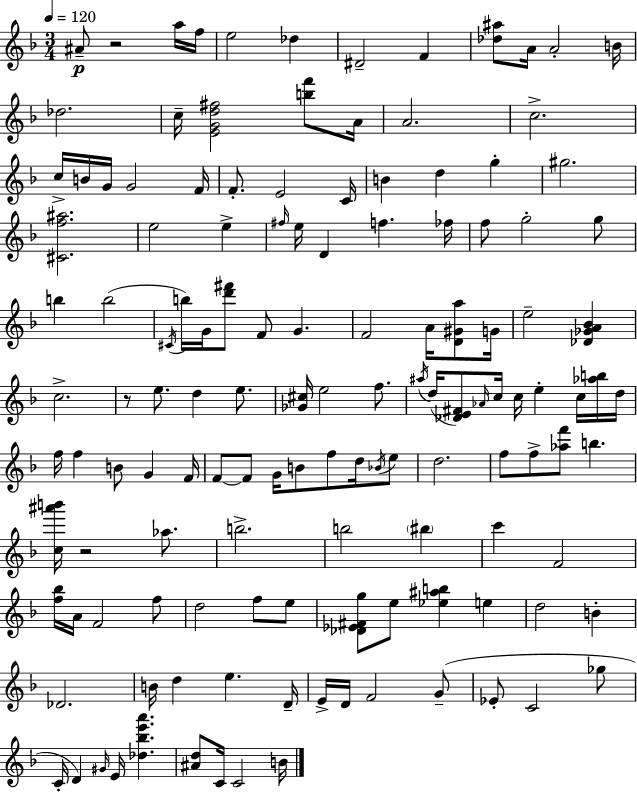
X:1
T:
M:3/4
L:1/8
Q:1/4=120
K:Dm
!p!!tenuto!^A z4 =a/2 f/2 | e4 _d2 | !tenuto!^D4 F2 | [_d^a] =A/2 .=A4 =B/2 |
_d6 | !tenuto!c/2 [EGd^f]4 [=b=f'] A/2 | A6 | !accent!c6 |
!accent!c/2 =B/2 G/2 G4 F/2 | .F3/2 E4 C/2 | =B2 d2 .g2 | ^g6 |
[^Cf^a]6 | e4 !accent!e2 | {^f/2} e/2 D2 =f3 _f/2 | f .g4 g |
=b2 (=b4 | {/^C/2} =b/2) G/2 [d'^f'] =F G3 | F4 A/2 [D^Ga] =G/2 | !tenuto!e4 [_D_GAB]2 |
!accent!c6 | z e3/2 d2 e3/2 | [_G^c]/2 e4 f3/2 | {/^a/2} (d/2 [_DE^F]) {_A/2} c/2 c/2 .e2 c/2 [_a=b]/2 =d/2 |
f/2 f2 =B G2 F/2 | F- F G/2 =B f d/2 {/_B/2} e | d6 | f !accent!f [_af'] =b3 |
[c^a'=b']/2 z4 _a3/2 | !accent!=b6 | =b4 ^b2 | c'2 F4 |
[fb]/2 A/2 F4 f | d4 f e | [_D_E^Fg] =e [_e^a=b]2 =e2 | d4 .=B2 |
_D6 | =B/2 d2 e3 !tenuto!D/2 | !accent!E/2 D/2 F4 (!tenuto!G | ._E C4 _g |
.C/2 D2) {^G/2} E/2 [_dbe'a']3 | [^Ad] C/2 C4 =B/2 |]